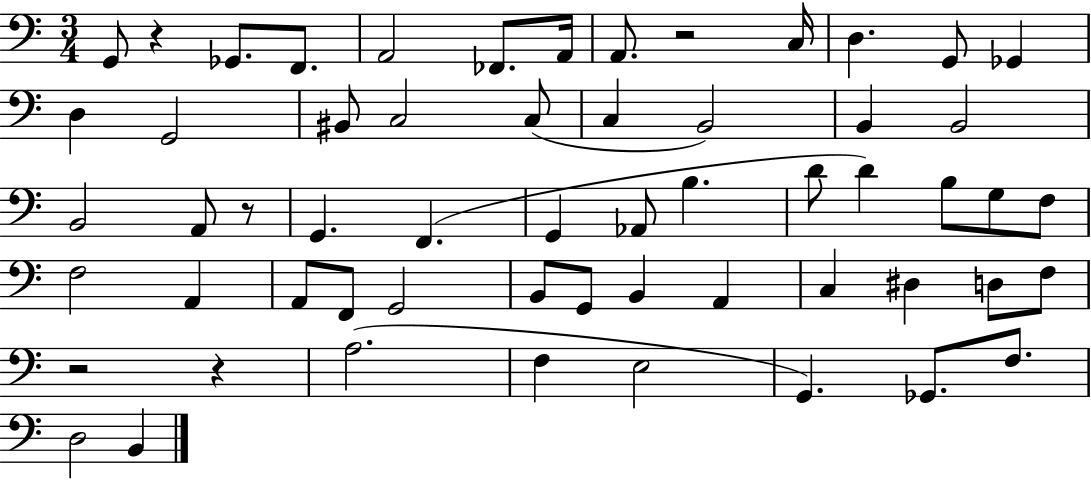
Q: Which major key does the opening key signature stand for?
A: C major